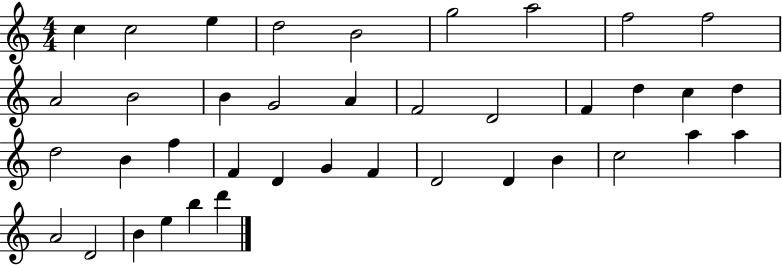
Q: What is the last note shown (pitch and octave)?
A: D6